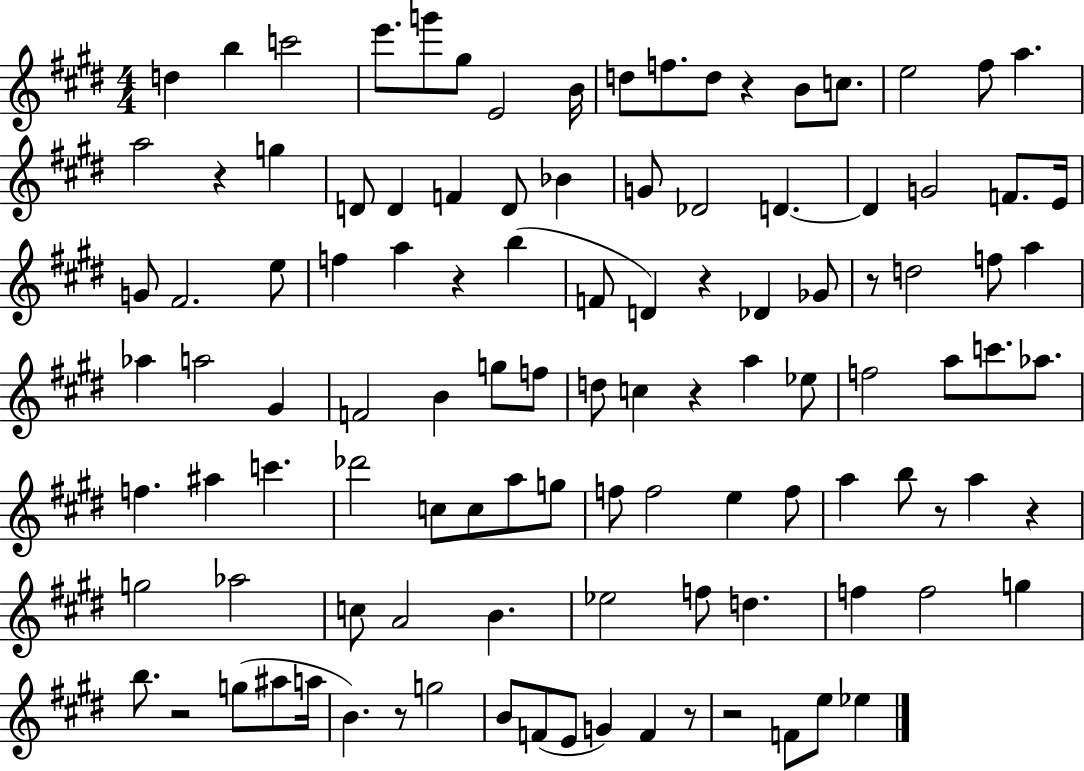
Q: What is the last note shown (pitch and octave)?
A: Eb5